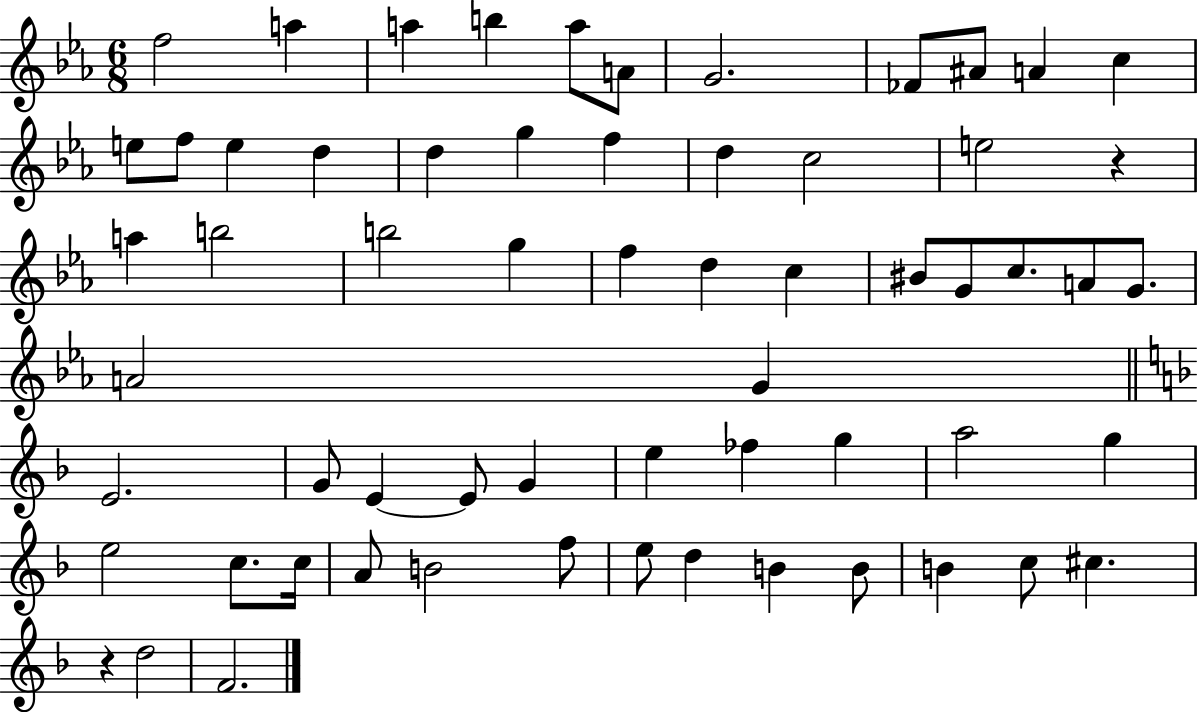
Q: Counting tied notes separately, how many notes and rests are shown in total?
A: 62